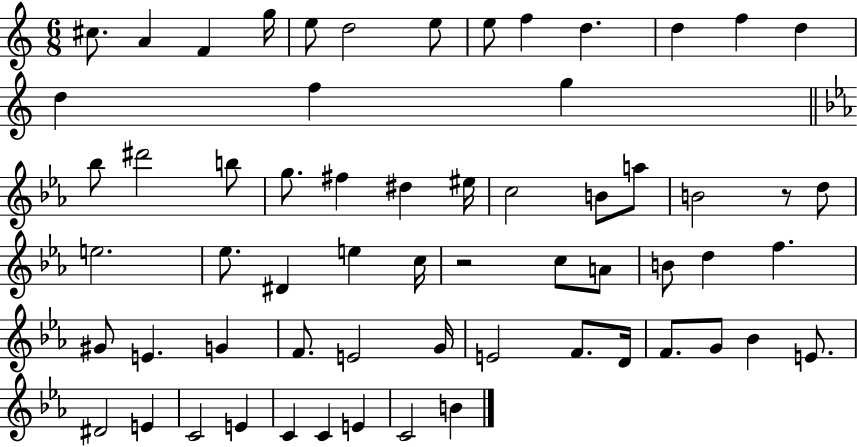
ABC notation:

X:1
T:
M:6/8
L:1/8
K:C
^c3/2 A2 F2 g/2 | e d4 e | e f2 d3 | d2 f2 d2 |
d2 f2 g2 ||
K:Cm
b ^d'4 =b | g3/2 ^f2 ^d2 ^e/2 | c4 =B =a | =B4 z d |
=e6 | e3/2 ^D2 =e2 c/2 | z4 c =A | =B d2 f3 |
^G =E3 =G2 | F3/2 =E4 G/2 | =E4 F3/2 D/2 | F3/2 G B2 =E3/2 |
^D4 =E2 | C4 =E2 | C2 C2 =E2 | C4 =B2 |]